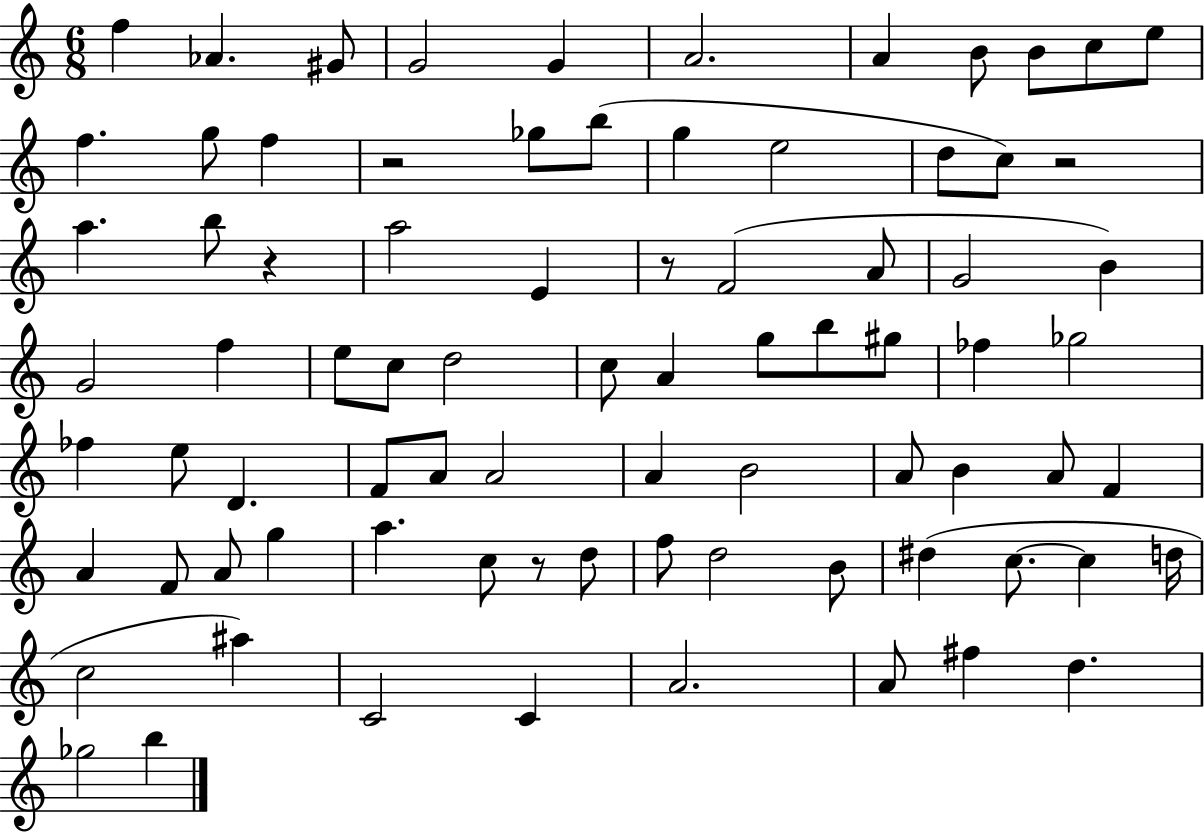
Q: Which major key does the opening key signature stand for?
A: C major